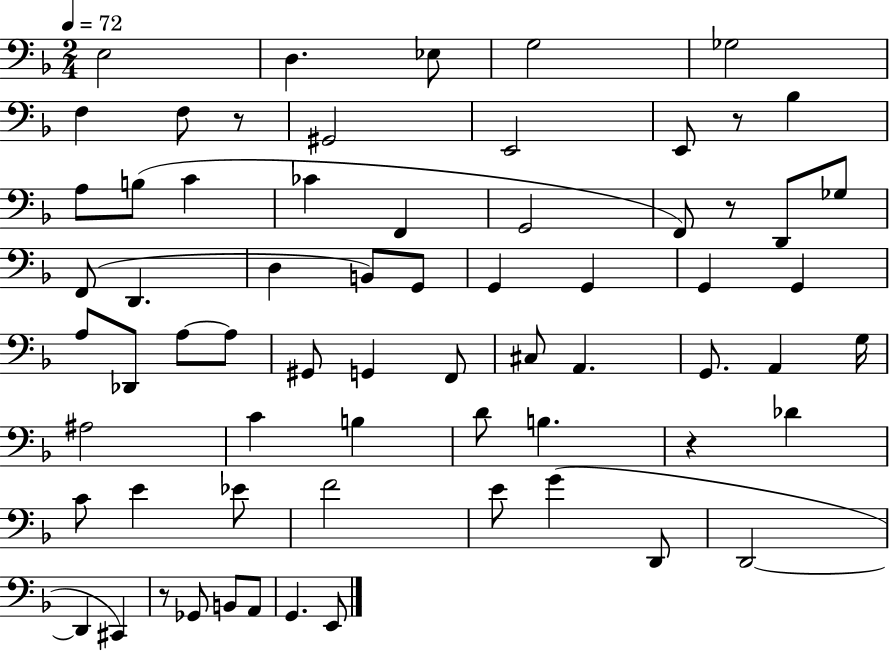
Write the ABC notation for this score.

X:1
T:
M:2/4
L:1/8
Q:1/4=72
K:F clef=bass
E,4 | D,3 _E, | G,4 | _G,4 |
F,2 F, z | ^G,,4 | E,,4 | E,, z B,2 |
A, (=B, C2 | _C2 F,,2 | G,,4 | F,,) z D,, _G, |
(F,, D,,3 | D,2 =B,,) G,, | G,,2 G,,2 | G,,2 G,,2 |
A, _D,, A,- A, | ^G,, =G,,2 F,, | ^C, A,,3 | G,,3/2 A,,2 G,/2 |
^A,4 | C2 =B,2 | D =B,3 | z2 _D2 |
C E2 _E | F4 | E (G2 D,, | D,,4- |
D,,2 ^C,,2) | z _G,, =B,, A,, | G,,3 E,, |]